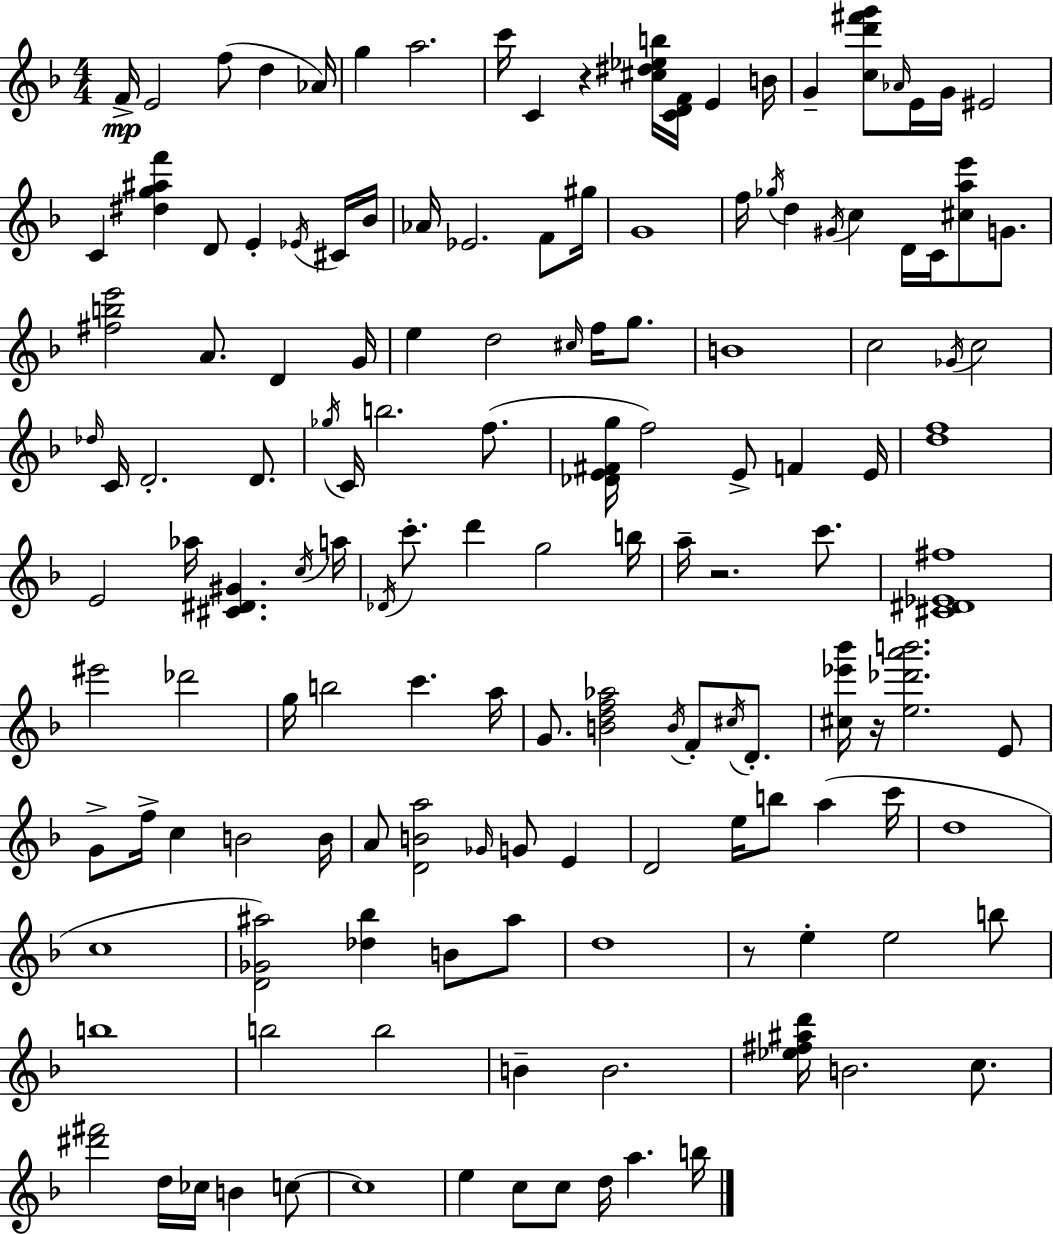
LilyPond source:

{
  \clef treble
  \numericTimeSignature
  \time 4/4
  \key d \minor
  f'16->\mp e'2 f''8( d''4 aes'16) | g''4 a''2. | c'''16 c'4 r4 <cis'' dis'' ees'' b''>16 <c' d' f'>16 e'4 b'16 | g'4-- <c'' d''' fis''' g'''>8 \grace { aes'16 } e'16 g'16 eis'2 | \break c'4 <dis'' g'' ais'' f'''>4 d'8 e'4-. \acciaccatura { ees'16 } cis'16 bes'16 | aes'16 ees'2. f'8 gis''16 | g'1 | f''16 \acciaccatura { ges''16 } d''4 \acciaccatura { gis'16 } c''4 d'16 c'16 <cis'' a'' e'''>8 g'8. | \break <fis'' b'' e'''>2 a'8. d'4 g'16 | e''4 d''2 \grace { cis''16 } f''16 g''8. | b'1 | c''2 \acciaccatura { ges'16 } c''2 | \break \grace { des''16 } c'16 d'2.-. d'8. | \acciaccatura { ges''16 } c'16 b''2. f''8.( | <des' e' fis' g''>16 f''2) e'8-> f'4 e'16 | <d'' f''>1 | \break e'2 aes''16 <cis' dis' gis'>4. \acciaccatura { c''16 } a''16 | \acciaccatura { des'16 } c'''8.-. d'''4 g''2 b''16 | a''16-- r2. c'''8. | <cis' dis' ees' fis''>1 | \break eis'''2 des'''2 | g''16 b''2 c'''4. a''16 | g'8. <b' d'' f'' aes''>2 \acciaccatura { b'16 } f'8-. \acciaccatura { cis''16 } d'8.-. | <cis'' ees''' bes'''>16 r16 <e'' des''' a''' b'''>2. e'8 | \break g'8-> f''16-> c''4 b'2 b'16 | a'8 <d' b' a''>2 \grace { ges'16 } g'8 e'4 | d'2 e''16 b''8 a''4( c'''16 | d''1 | \break c''1 | <d' ges' ais''>2) <des'' bes''>4 b'8 ais''8 | d''1 | r8 e''4-. e''2 b''8 | \break b''1 | b''2 b''2 | b'4-- b'2. | <ees'' fis'' ais'' d'''>16 b'2. c''8. | \break <dis''' fis'''>2 d''16 ces''16 b'4 c''8~ | c''1 | e''4 c''8 c''8 d''16 a''4. b''16 | \bar "|."
}